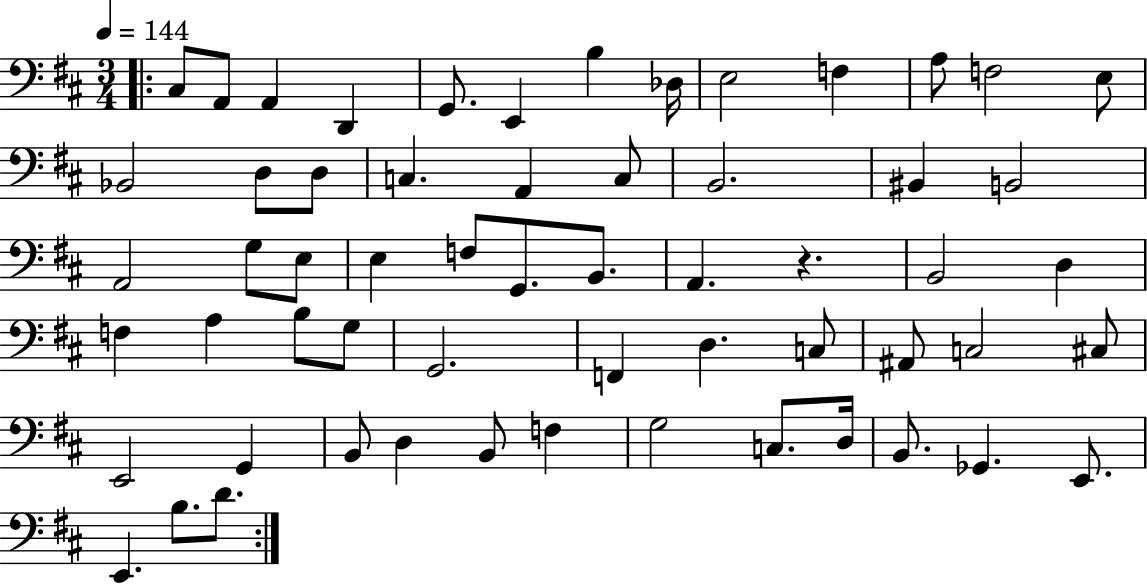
X:1
T:
M:3/4
L:1/8
Q:1/4=144
K:D clef=bass
|: C, A,, A,,2 D,,2 | G,,3/2 E,,2 B,2 _D,/2 | E,4 =F,2 | A, =F,4 E, |
_B,,4 D, D, | =C,3 A,,2 =C, | B,,6 | ^B,,2 =B,,4 |
A,,4 G, E, | E,2 =F, G,,3/2 B,,3/2 | A,,3 z3 | B,,4 D,2 |
=F,2 A,2 B, G, | G,,6 | =F,,2 D,3 =C, | ^A,, =C,4 ^C, |
E,,4 G,,2 | B,, D,2 B,, =F,2 | G,4 =C,3/2 D,/2 | B,,3/2 _G,,3 E,,3/2 |
E,,3 B,3/2 D3/2 :|